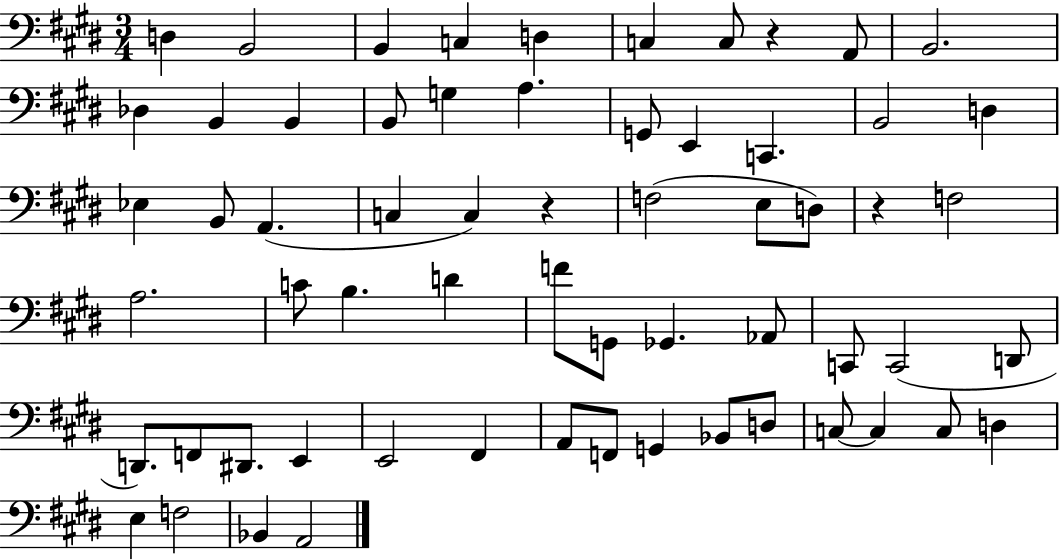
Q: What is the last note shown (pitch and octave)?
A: A2